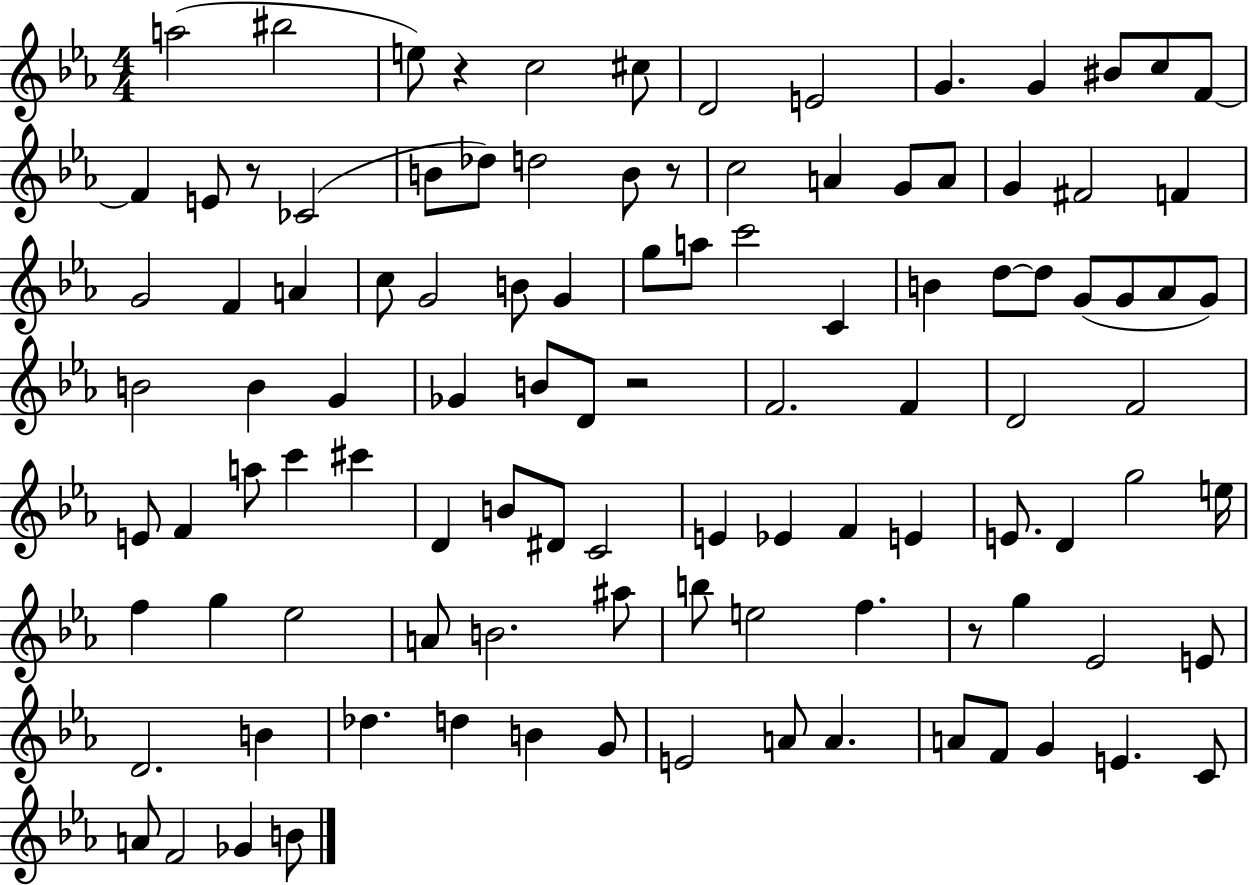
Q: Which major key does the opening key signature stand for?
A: Eb major